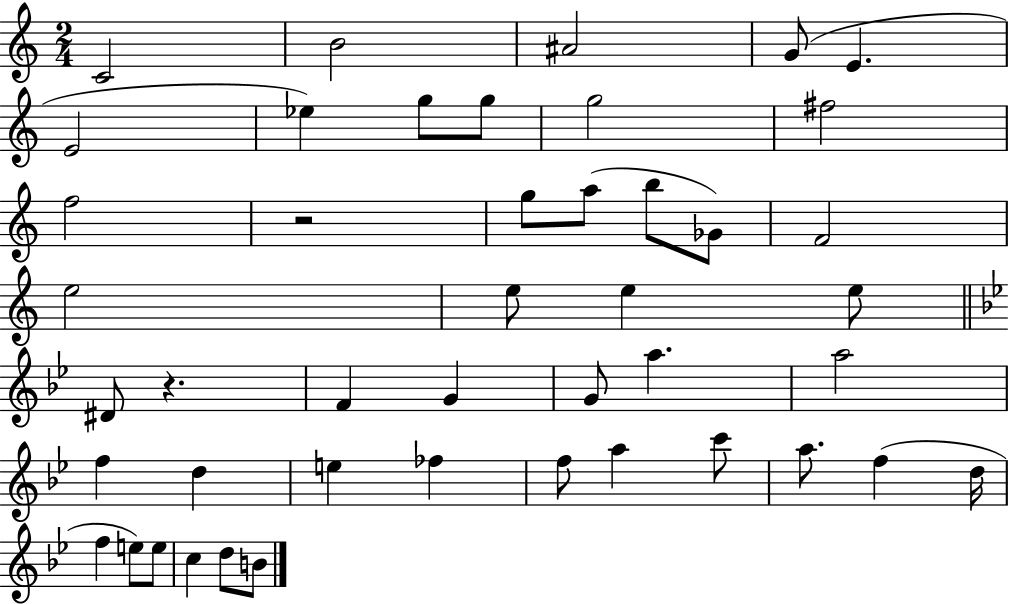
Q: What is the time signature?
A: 2/4